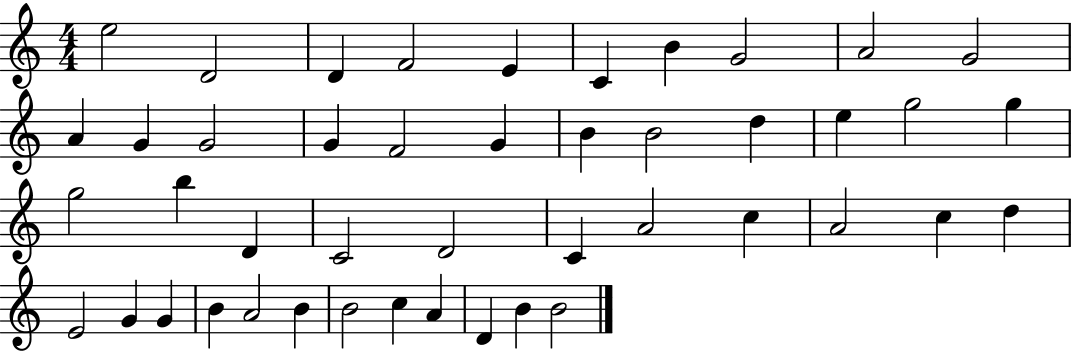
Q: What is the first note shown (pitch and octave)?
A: E5